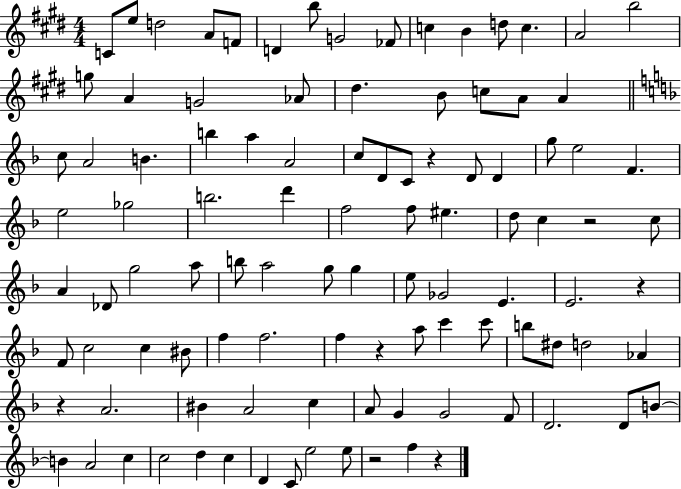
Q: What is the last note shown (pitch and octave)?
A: F5